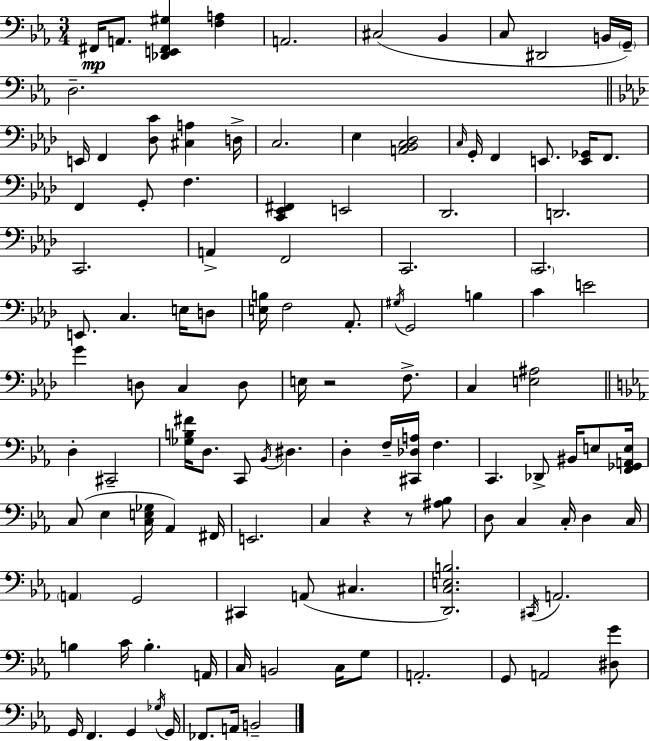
X:1
T:
M:3/4
L:1/8
K:Eb clef=bass
!mp!^F,,/2 =A,,3/2 [_D,,=E,,^F,,^G,]2 [=F,=A,]2 | =A,,6 | (^C,4 B,,2 | C, ^D,,4 =B,,/2 !tenuto!G,,/2) |
!tenuto!D,6 ||
K:Ab clef=bass
=E,,/2 F,,2 [D,C] [^C,=A,]2 !accent!=D,/2 | C,6 | E,2 [=A,,B,,C,D,]4 | {C,/2} .G,,/2 F,,2 =E,,3/2 [=E,,_G,,]/2 F,,3/2 |
F,,2 .G,, F,3 | [C,,E,,^F,,]2 =E,,4 | D,,6 | =D,,6 |
C,,6 | !accent!=A,,2 F,,4 | C,,6 | C,,6 |
=E,,3/2 C,3 =E,/2 =D, | [=E,=B,]/2 F,4 .A,,3/2 | {/^G,/2} =G,,4 =B,2 | C2 =E4 |
G2 =D, C,2 =D, | =E,/2 z4 !accent!F,3/2 | C,2 [=E,^A,]4 ||
K:Eb clef=bass
.D,2 !tenuto!^C,,4 | [_G,=B,^F]/2 D,3/2 C,, {/_B,,/2} ^D,3 | .D,2 !tenuto!F,/2 [^C,,_D,=A,]/2 F,3 | C,,3 !accent!_D,, ^B,,/2 =E, [F,,_G,,=A,,=E,]/2 |
(C, E,2 [C,=E,_G,]/2 A,,2) ^F,,/2 | =E,,6 | C,2 z2 z [^A,B,] | D, C,2 .C,/2 D,2 C,/2 |
=A,,2 G,,4 | ^C,,2 (=A,, ^C,3 | [D,,C,=E,=B,]6) | {/^C,,/2} =A,,6 |
=B,2 C/2 .=B,3 =A,,/2 | C,/2 =B,,4 C,/2 G, | .=A,,6 | G,, =A,,4 [^D,G] |
G,,/2 F,,3 G,,2 {/_G,/2} =G,,/2 | _F,,3/2 =A,,/2 !tenuto!=B,,4 |]